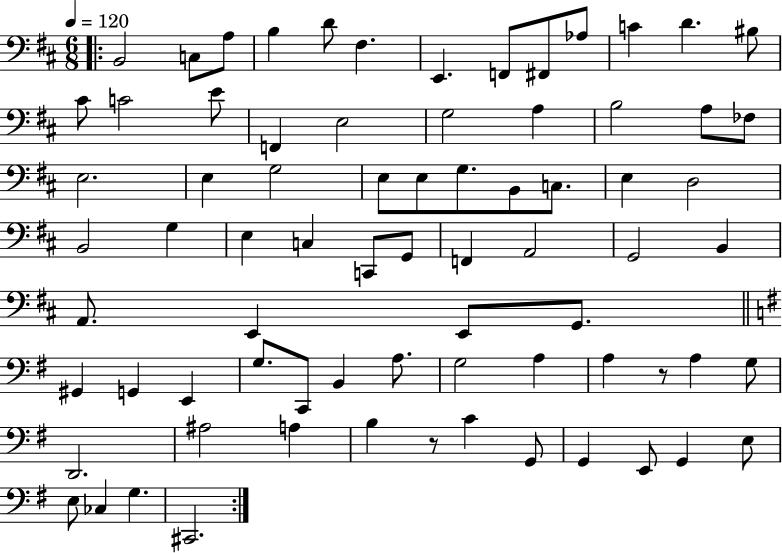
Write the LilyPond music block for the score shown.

{
  \clef bass
  \numericTimeSignature
  \time 6/8
  \key d \major
  \tempo 4 = 120
  \repeat volta 2 { \bar ".|:" b,2 c8 a8 | b4 d'8 fis4. | e,4. f,8 fis,8 aes8 | c'4 d'4. bis8 | \break cis'8 c'2 e'8 | f,4 e2 | g2 a4 | b2 a8 fes8 | \break e2. | e4 g2 | e8 e8 g8. b,8 c8. | e4 d2 | \break b,2 g4 | e4 c4 c,8 g,8 | f,4 a,2 | g,2 b,4 | \break a,8. e,4 e,8 g,8. | \bar "||" \break \key g \major gis,4 g,4 e,4 | g8. c,8 b,4 a8. | g2 a4 | a4 r8 a4 g8 | \break d,2. | ais2 a4 | b4 r8 c'4 g,8 | g,4 e,8 g,4 e8 | \break e8 ces4 g4. | cis,2. | }
}